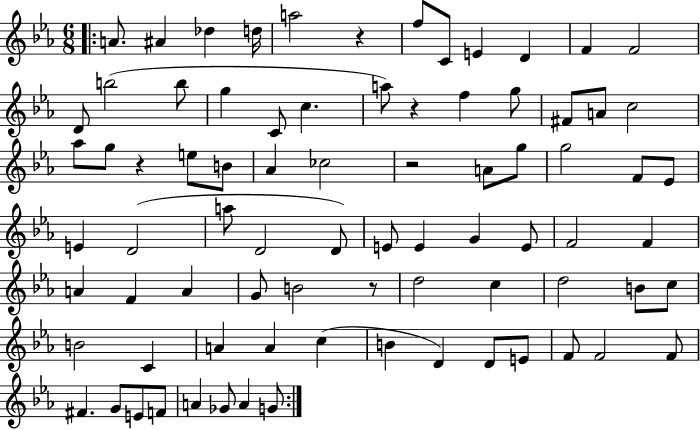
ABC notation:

X:1
T:
M:6/8
L:1/8
K:Eb
|: =A3/2 ^A2 _d2 =d/2 | =a4 z2 | f C =E2 D2 | F2 F4 |
D (=b4 =b | g2 C c3 | =a) z2 f2 g | ^F =A c4 |
a g z2 =e =B | A2 _c4 | z4 =A g | g4 F E |
=E2 (D4 | =a D4 D) | =E =E2 G2 =E | F4 F2 |
=A2 F2 =A2 | G =B4 z | d4 c2 | d4 =B c |
=B4 C2 | =A2 =A2 (c2 | =B2 D2) D =E | F F4 F |
^F3 G =E =F | =A2 _G =A2 =G :|